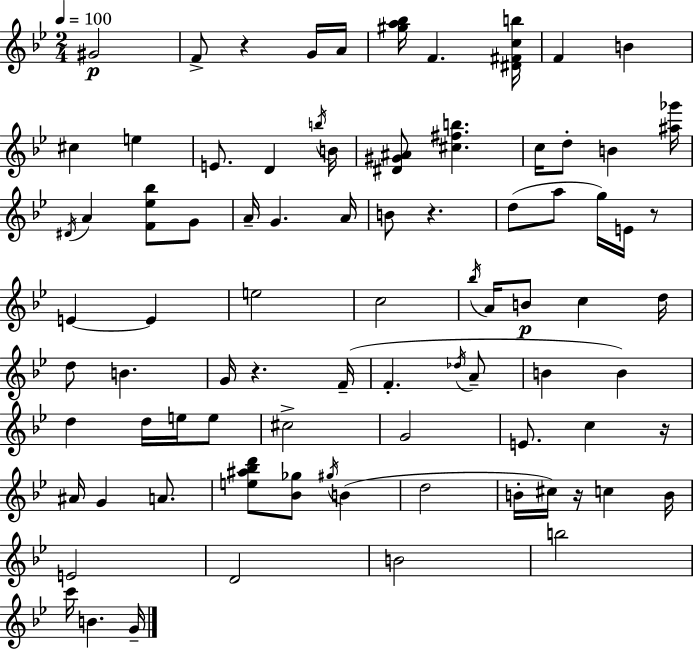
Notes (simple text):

G#4/h F4/e R/q G4/s A4/s [G#5,A5,Bb5]/s F4/q. [D#4,F#4,C5,B5]/s F4/q B4/q C#5/q E5/q E4/e. D4/q {B5/s} B4/s [D#4,G#4,A#4]/e [C#5,F#5,B5]/q. C5/s D5/e B4/q [A#5,Gb6]/s {D#4/s} A4/q [F4,Eb5,Bb5]/e G4/e A4/s G4/q. A4/s B4/e R/q. D5/e A5/e G5/s E4/s R/e E4/q E4/q E5/h C5/h {Bb5/s} A4/s B4/e C5/q D5/s D5/e B4/q. G4/s R/q. F4/s F4/q. {Db5/s} A4/e B4/q B4/q D5/q D5/s E5/s E5/e C#5/h G4/h E4/e. C5/q R/s A#4/s G4/q A4/e. [E5,A#5,Bb5,D6]/e [Bb4,Gb5]/e {G#5/s} B4/q D5/h B4/s C#5/s R/s C5/q B4/s E4/h D4/h B4/h B5/h C6/s B4/q. G4/s